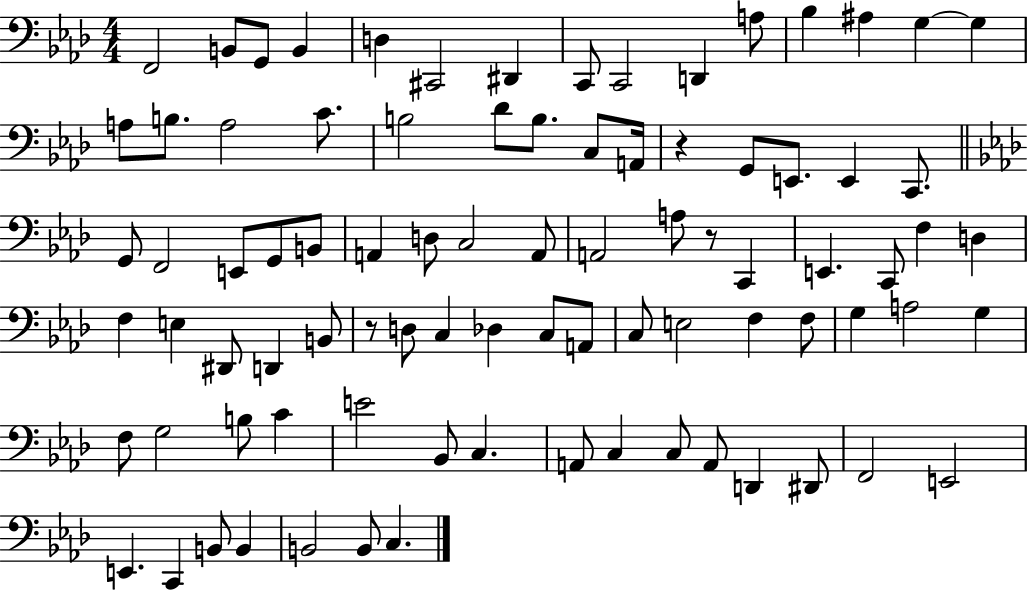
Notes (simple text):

F2/h B2/e G2/e B2/q D3/q C#2/h D#2/q C2/e C2/h D2/q A3/e Bb3/q A#3/q G3/q G3/q A3/e B3/e. A3/h C4/e. B3/h Db4/e B3/e. C3/e A2/s R/q G2/e E2/e. E2/q C2/e. G2/e F2/h E2/e G2/e B2/e A2/q D3/e C3/h A2/e A2/h A3/e R/e C2/q E2/q. C2/e F3/q D3/q F3/q E3/q D#2/e D2/q B2/e R/e D3/e C3/q Db3/q C3/e A2/e C3/e E3/h F3/q F3/e G3/q A3/h G3/q F3/e G3/h B3/e C4/q E4/h Bb2/e C3/q. A2/e C3/q C3/e A2/e D2/q D#2/e F2/h E2/h E2/q. C2/q B2/e B2/q B2/h B2/e C3/q.